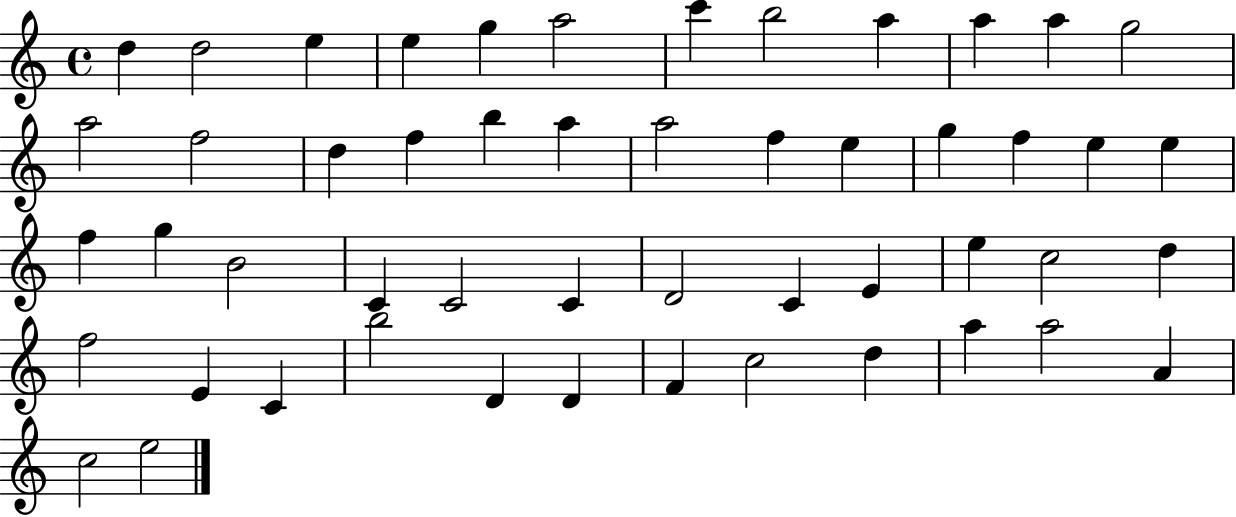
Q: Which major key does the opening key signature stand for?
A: C major